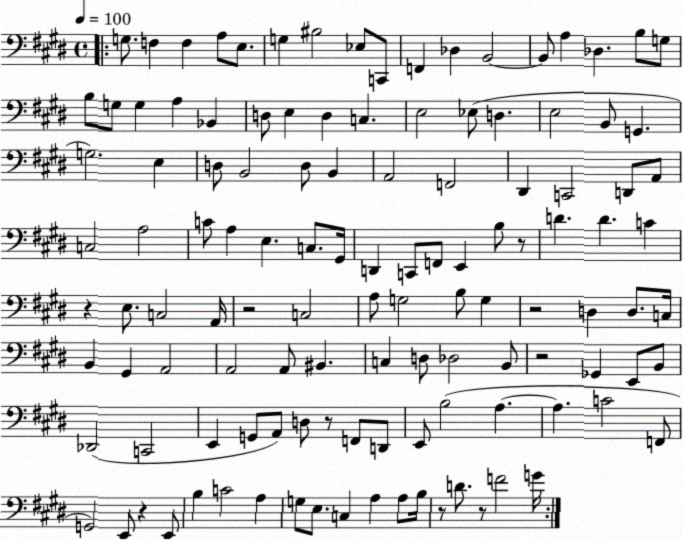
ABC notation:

X:1
T:
M:C
L:1/8
Q:1/4=100
K:E clef=bass
|: =G,3/2 =F,2 =F,2 A, E,3/2 | =G,2 ^B,4 _E, =C,, | =F,,2 _D,2 B,,4- | B,, A,2 _D,3 B, =G, |
B, =G, =G,2 A,2 _B,,2 | =D, E,2 =D,2 =C,3 | E,4 (_E, =D,3 | E,4 B,, =G,,3 |
=G,6) E,2 | =D, B,,4 =D, B,,2 | A,,4 =F,,4 | D,,2 =C,,4 =D,, A,, |
=C,4 A,4 | =C A,2 E,3 =C,3/2 G,,/2 | =D,,2 =C,, =F,, E,,2 B, z | =D3 =D3 =C2 |
z2 E,3/2 =C,4 A,,/2 | z4 =C,4 | A, =G,4 B, =G,2 | z4 =D,2 =D,3/2 =C,/2 |
B,,2 G,,2 A,,4 | A,,4 A,, ^B,,3 | =C,2 =D, _D,4 B,, | z4 _G,,2 E,, B,, |
(_D,,4 =C,,4 | E,,2 =G,, A,,) =D, z =F,, =D,, | E,, (B,4 A,3- | A,3 =C4 =F,, |
=G,,4) E,, z2 E,, | B,2 =C4 A,2 | =G, E,3/2 =C,2 A,2 A, B,/2 | z =D3/2 z =F4 =G/2 :|